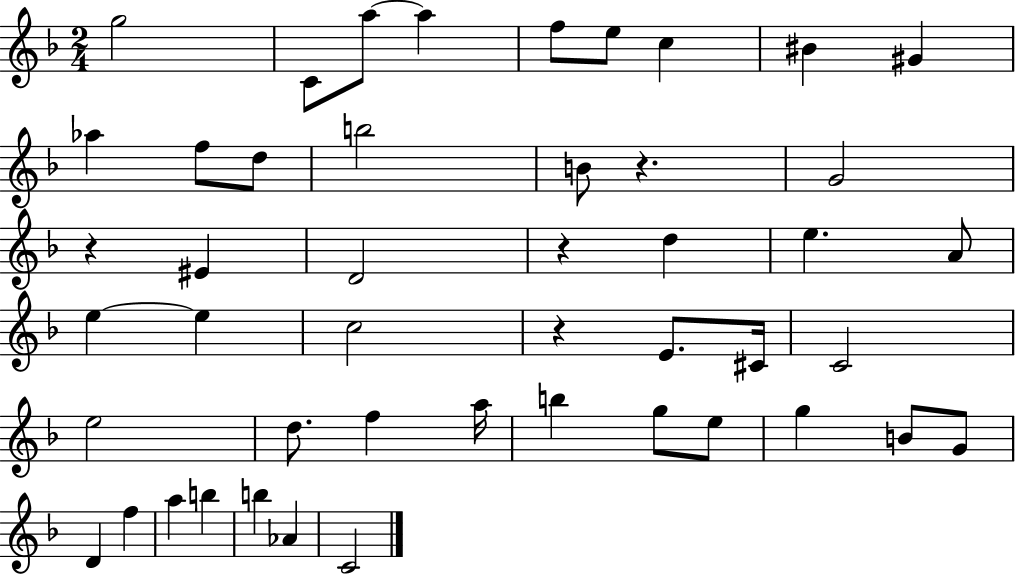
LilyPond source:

{
  \clef treble
  \numericTimeSignature
  \time 2/4
  \key f \major
  g''2 | c'8 a''8~ a''4 | f''8 e''8 c''4 | bis'4 gis'4 | \break aes''4 f''8 d''8 | b''2 | b'8 r4. | g'2 | \break r4 eis'4 | d'2 | r4 d''4 | e''4. a'8 | \break e''4~ e''4 | c''2 | r4 e'8. cis'16 | c'2 | \break e''2 | d''8. f''4 a''16 | b''4 g''8 e''8 | g''4 b'8 g'8 | \break d'4 f''4 | a''4 b''4 | b''4 aes'4 | c'2 | \break \bar "|."
}